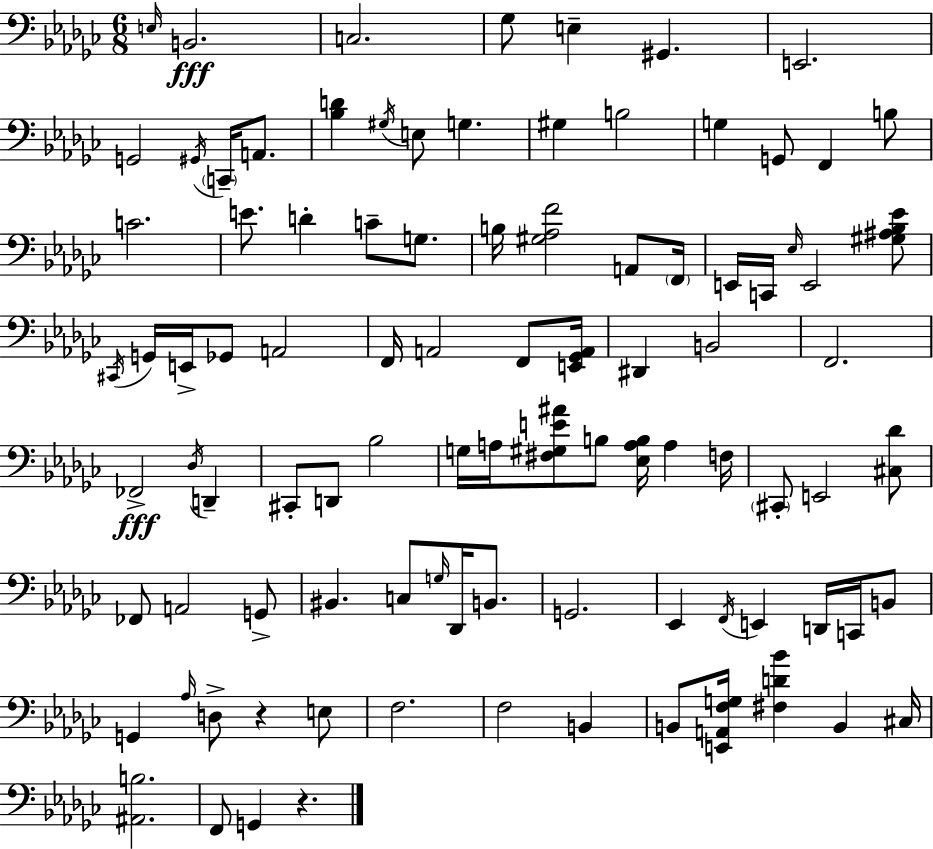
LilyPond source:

{
  \clef bass
  \numericTimeSignature
  \time 6/8
  \key ees \minor
  \grace { e16 }\fff b,2. | c2. | ges8 e4-- gis,4. | e,2. | \break g,2 \acciaccatura { gis,16 } \parenthesize c,16-- a,8. | <bes d'>4 \acciaccatura { gis16 } e8 g4. | gis4 b2 | g4 g,8 f,4 b8 | \break c'2. | e'8. d'4-. c'8-- g8. | b16 <gis aes f'>2 a,8 \parenthesize f,16 | e,16 c,16 \grace { ees16 } e,2 <gis ais bes ees'>8 | \break \acciaccatura { cis,16 } g,16 e,16-> ges,8 a,2 | f,16 a,2 f,8 <e, ges, a,>16 | dis,4 b,2 | f,2. | \break fes,2->\fff \acciaccatura { des16 } d,4-- | cis,8-. d,8 bes2 | g16 a16 <fis gis e' ais'>8 b8 <ees a b>16 a4 f16 | \parenthesize cis,8-. e,2 <cis des'>8 | \break fes,8 a,2 g,8-> | bis,4. c8 \grace { g16 } des,16 b,8. | g,2. | ees,4 \acciaccatura { f,16 } e,4 d,16 c,16 b,8 | \break g,4 \grace { aes16 } d8-> r4 e8 | f2. | f2 b,4 | b,8 <e, a, f g>16 <fis d' bes'>4 b,4 cis16 | \break <ais, b>2. | f,8 g,4 r4. | \bar "|."
}